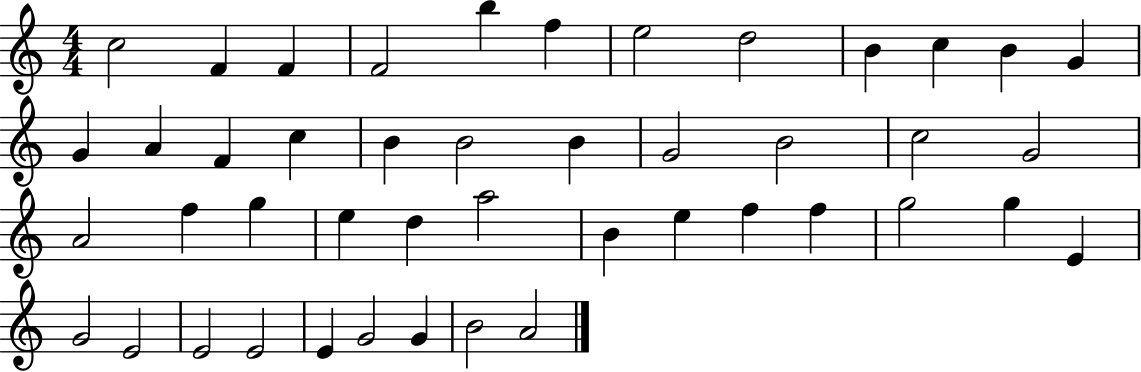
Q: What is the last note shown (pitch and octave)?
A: A4